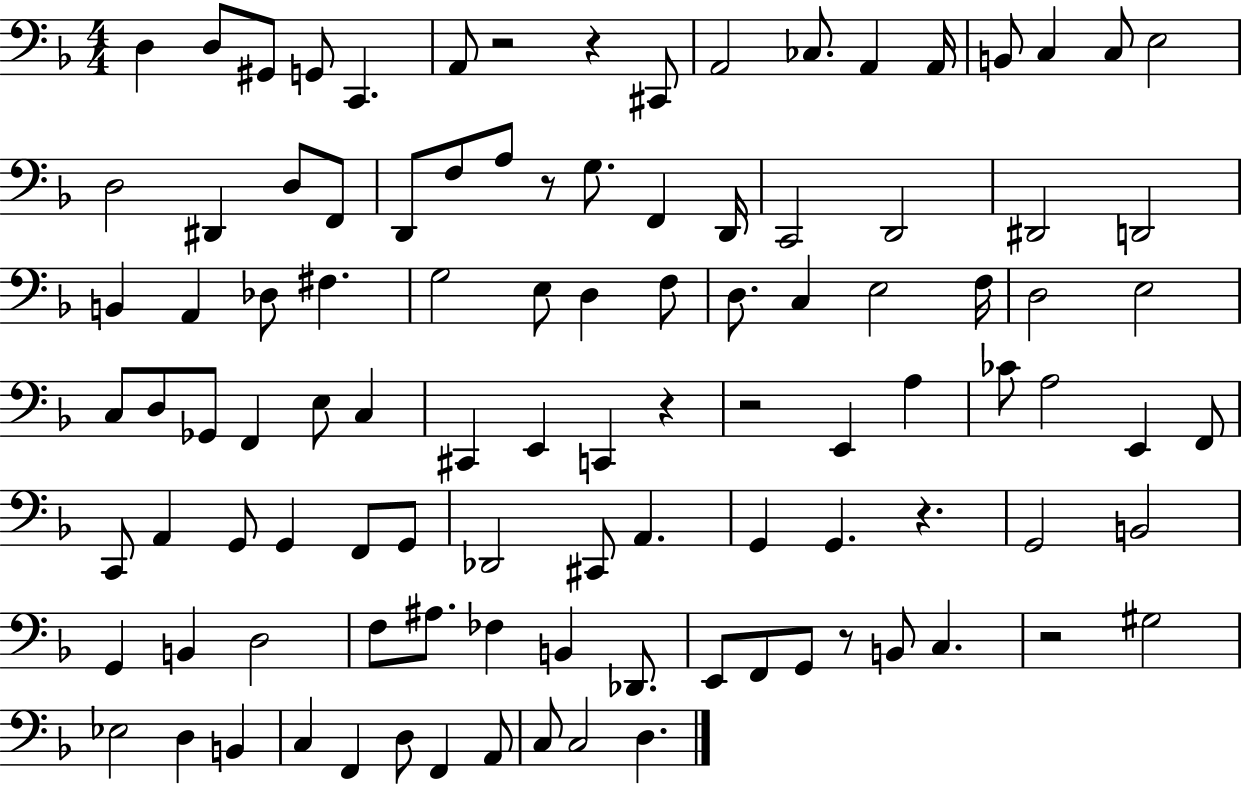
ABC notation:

X:1
T:
M:4/4
L:1/8
K:F clef=bass
D,2 D, ^G,, =G,, C,,3 | A,, z4 z2 ^C,, | A,,4 _C,3/2 A,,2 A,,/2 | =B,, C,2 C, E,4 |
D,4 ^D,,2 =D, F,, | D,, F, A, z G,3/2 F,,2 D,,/2 | C,,4 D,,4 | ^D,,4 =D,,4 |
=B,,2 A,,2 _D, ^F,3 | G,4 E, D,2 F, | D,3/2 C,2 E,4 F,/2 | D,4 E,4 |
C, D, _G,, F,,2 E, C,2 | ^C,,2 E,,2 =C,,2 z2 | z4 E,,2 A,2 | _C A,4 E,,2 F,, |
C,, A,,2 G,, G,,2 F,, G,, | _D,,4 ^C,, A,,3 | G,,2 G,,3 z3 | G,,4 =B,,4 |
G,,2 =B,,2 D,4 | F, ^A,3/2 _F,2 =B,,2 _D,,3/2 | E,, F,, G,, z =B,, C,3 | z4 ^G,4 |
_E,4 D,2 =B,,2 | C,2 F,,2 D, F,,2 A,, | C, C,4 D,3 |]